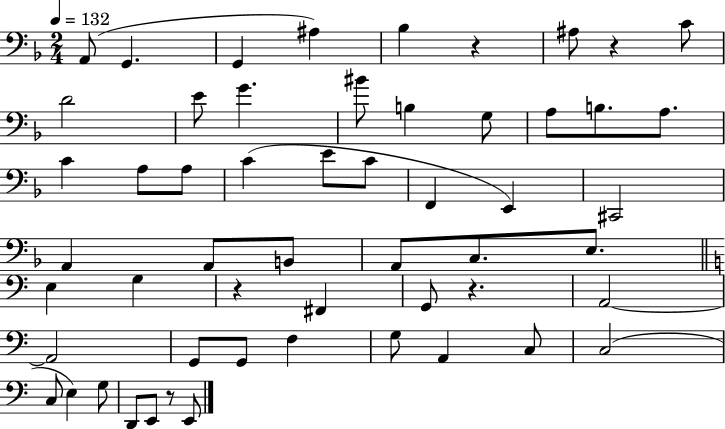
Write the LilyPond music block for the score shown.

{
  \clef bass
  \numericTimeSignature
  \time 2/4
  \key f \major
  \tempo 4 = 132
  a,8( g,4. | g,4 ais4) | bes4 r4 | ais8 r4 c'8 | \break d'2 | e'8 g'4. | bis'8 b4 g8 | a8 b8. a8. | \break c'4 a8 a8 | c'4( e'8 c'8 | f,4 e,4) | cis,2 | \break a,4 a,8 b,8 | a,8 c8. e8. | \bar "||" \break \key c \major e4 g4 | r4 fis,4 | g,8 r4. | a,2~ | \break a,2 | g,8 g,8 f4 | g8 a,4 c8 | c2( | \break c8 e4) g8 | d,8 e,8 r8 e,8 | \bar "|."
}